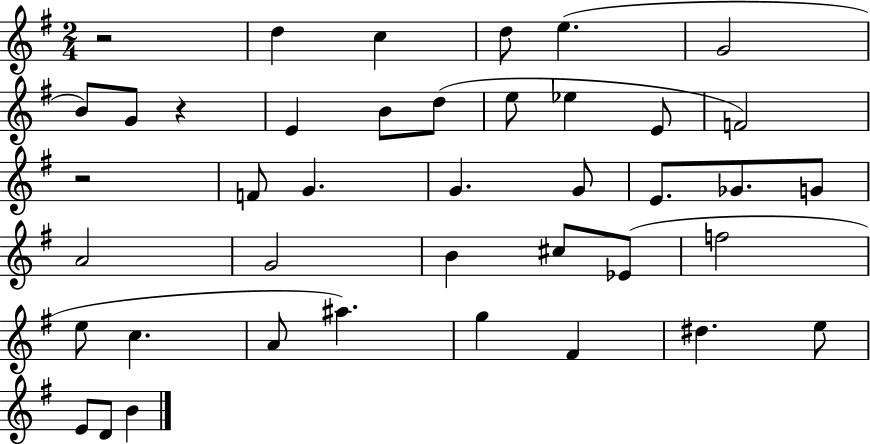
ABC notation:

X:1
T:
M:2/4
L:1/8
K:G
z4 | d2 c2 | d (e3 | G4 |
B) G z2 | E2 B (d | e _e2 =E | =F4) |
z4 | =F G3 | G3 G | E3/2 _G3/2 =G |
A4 | G4 | B2 ^c (_E | =f4 |
e c3 | A ^a3) | g2 F2 | ^d3 e |
E D B2 |]